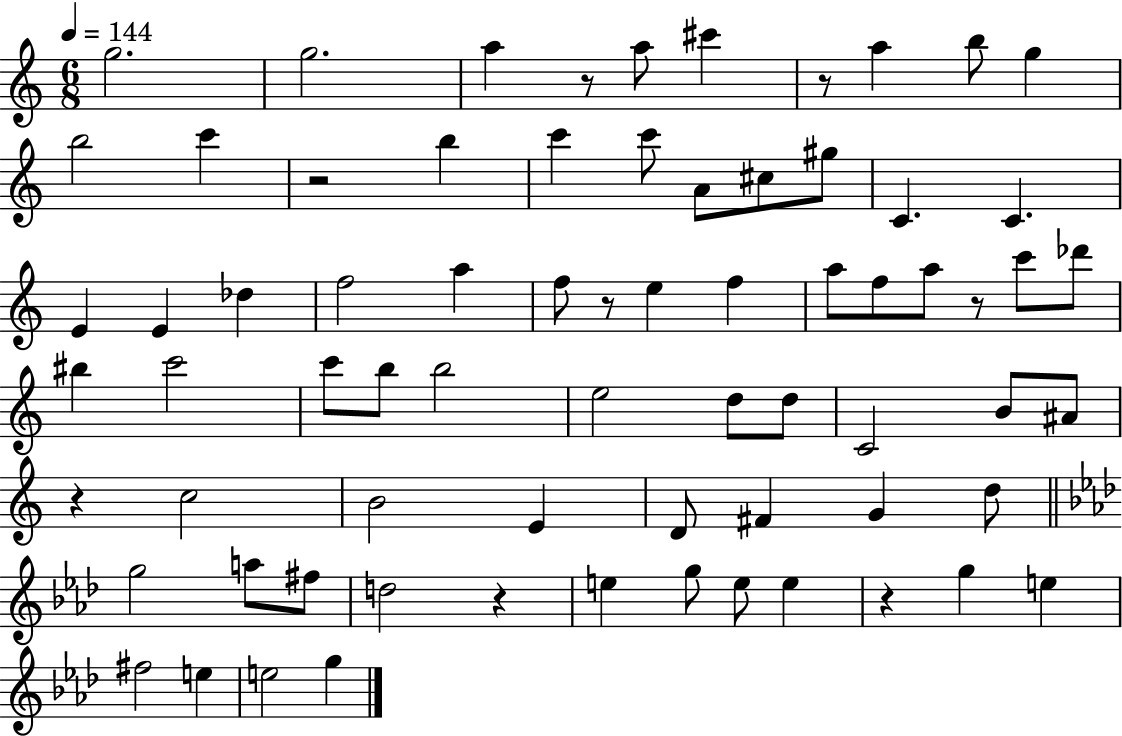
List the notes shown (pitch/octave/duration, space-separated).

G5/h. G5/h. A5/q R/e A5/e C#6/q R/e A5/q B5/e G5/q B5/h C6/q R/h B5/q C6/q C6/e A4/e C#5/e G#5/e C4/q. C4/q. E4/q E4/q Db5/q F5/h A5/q F5/e R/e E5/q F5/q A5/e F5/e A5/e R/e C6/e Db6/e B#5/q C6/h C6/e B5/e B5/h E5/h D5/e D5/e C4/h B4/e A#4/e R/q C5/h B4/h E4/q D4/e F#4/q G4/q D5/e G5/h A5/e F#5/e D5/h R/q E5/q G5/e E5/e E5/q R/q G5/q E5/q F#5/h E5/q E5/h G5/q